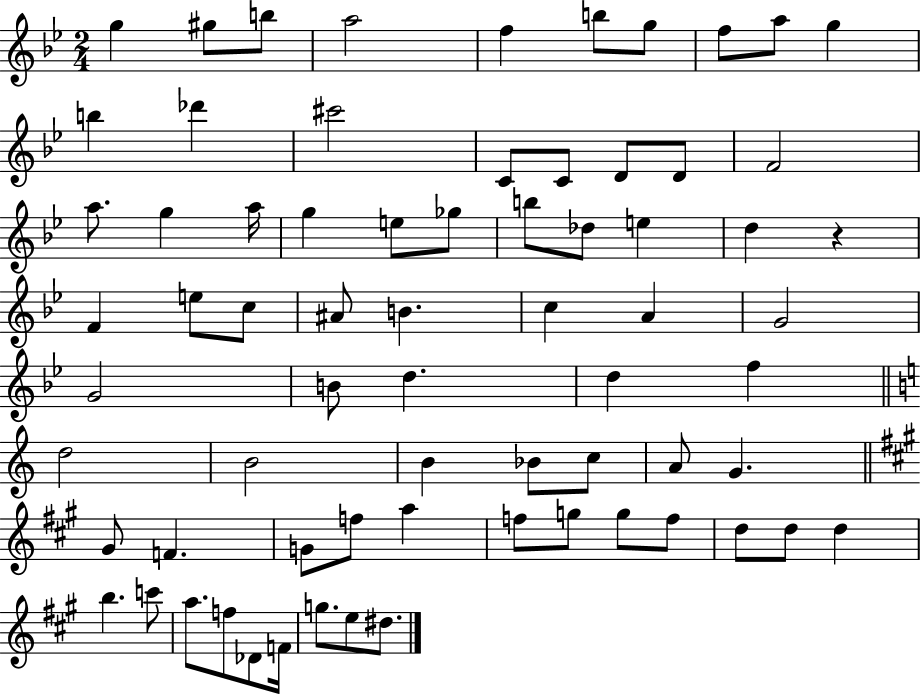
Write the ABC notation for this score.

X:1
T:
M:2/4
L:1/8
K:Bb
g2 ^g =b | a4 | f2 =b g | f a g2 |
=b2 _d'2 | ^c'4 | C C D D | F4 |
a3/2 g2 a/2 | g2 =e _g | =b _d =e2 | d2 z2 |
F2 =e c | ^A =B3 | c2 A2 | G4 |
G4 | =B d3 | d2 f2 ||
K:C
d4 | B4 | B2 _B c | A G3 ||
K:A
G =F3 | =G =f a2 | =f =g =g =f | d d d2 |
b3 =c' | a3/2 =f _D =F/2 | =g3/2 e ^d3/2 |]